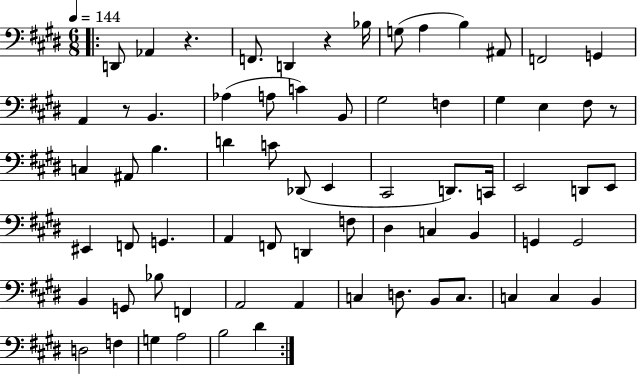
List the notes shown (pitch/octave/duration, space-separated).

D2/e Ab2/q R/q. F2/e. D2/q R/q Bb3/s G3/e A3/q B3/q A#2/e F2/h G2/q A2/q R/e B2/q. Ab3/q A3/e C4/q B2/e G#3/h F3/q G#3/q E3/q F#3/e R/e C3/q A#2/e B3/q. D4/q C4/e Db2/e E2/q C#2/h D2/e. C2/s E2/h D2/e E2/e E#2/q F2/e G2/q. A2/q F2/e D2/q F3/e D#3/q C3/q B2/q G2/q G2/h B2/q G2/e Bb3/e F2/q A2/h A2/q C3/q D3/e. B2/e C3/e. C3/q C3/q B2/q D3/h F3/q G3/q A3/h B3/h D#4/q